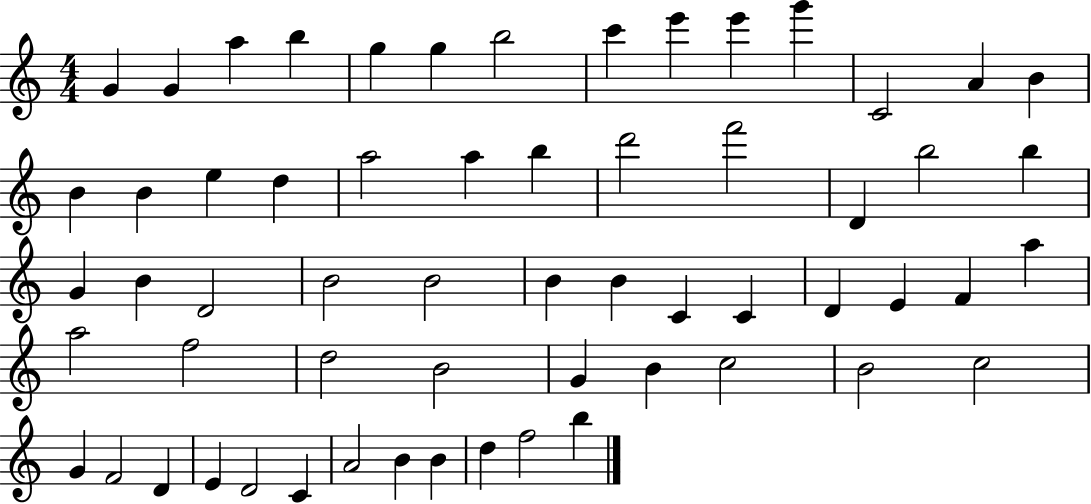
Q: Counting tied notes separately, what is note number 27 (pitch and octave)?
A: G4